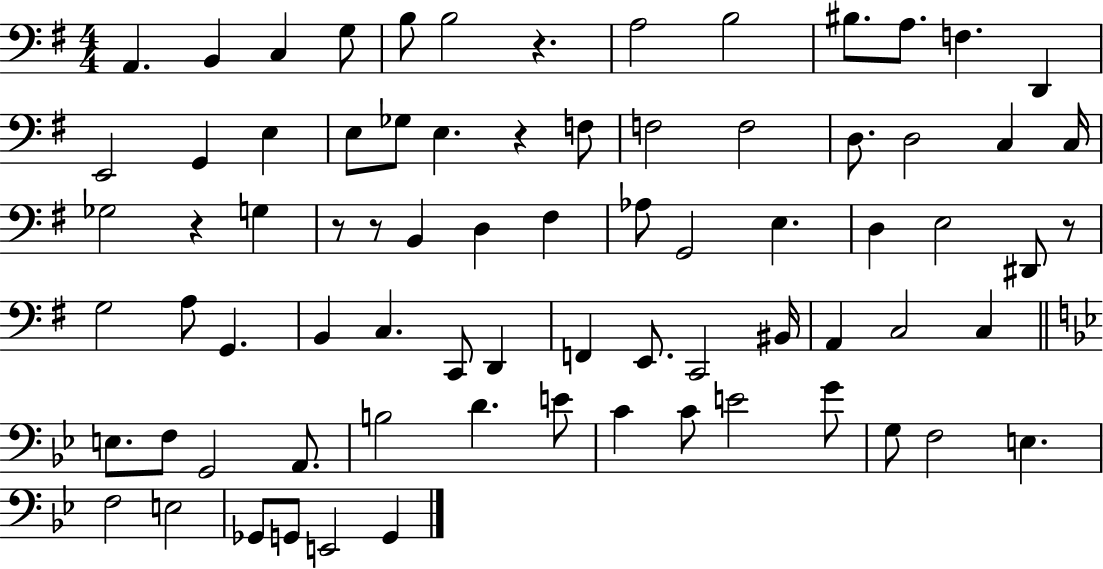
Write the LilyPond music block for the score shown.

{
  \clef bass
  \numericTimeSignature
  \time 4/4
  \key g \major
  a,4. b,4 c4 g8 | b8 b2 r4. | a2 b2 | bis8. a8. f4. d,4 | \break e,2 g,4 e4 | e8 ges8 e4. r4 f8 | f2 f2 | d8. d2 c4 c16 | \break ges2 r4 g4 | r8 r8 b,4 d4 fis4 | aes8 g,2 e4. | d4 e2 dis,8 r8 | \break g2 a8 g,4. | b,4 c4. c,8 d,4 | f,4 e,8. c,2 bis,16 | a,4 c2 c4 | \break \bar "||" \break \key bes \major e8. f8 g,2 a,8. | b2 d'4. e'8 | c'4 c'8 e'2 g'8 | g8 f2 e4. | \break f2 e2 | ges,8 g,8 e,2 g,4 | \bar "|."
}